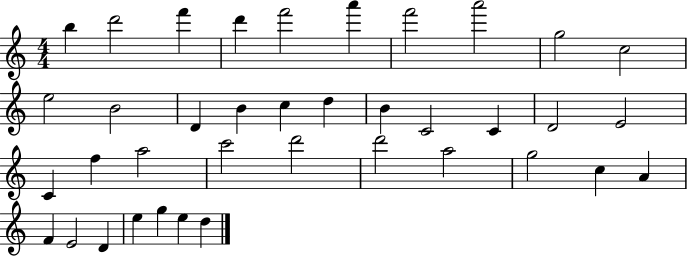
X:1
T:
M:4/4
L:1/8
K:C
b2 d'4 f'2 | d'2 f'4 a'2 | f'4 a'4 | g4 c4 |
e4 B4 | D2 B2 c2 d2 | B2 C4 C2 | D4 E4 |
C2 f2 a4 | c'4 d'4 | d'4 a4 | g4 c2 A2 |
F2 E4 D2 | e2 g2 e2 d2 |]